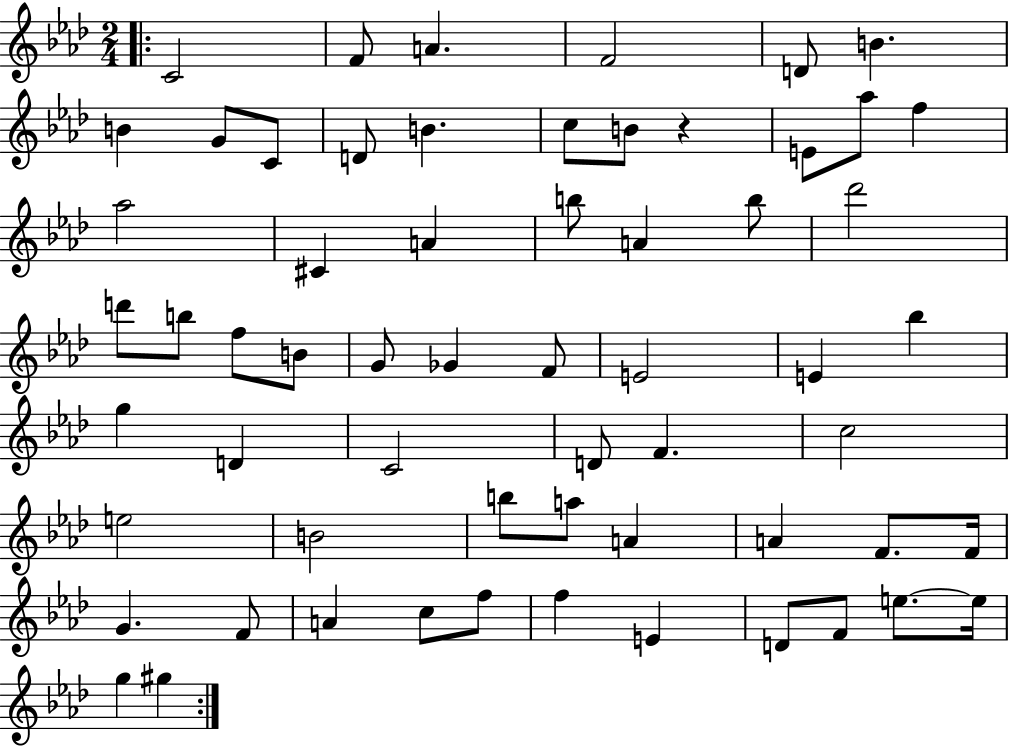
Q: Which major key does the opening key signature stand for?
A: Ab major